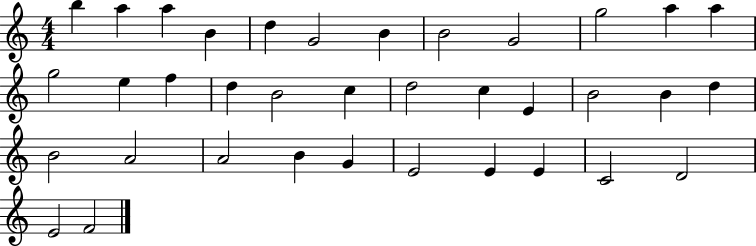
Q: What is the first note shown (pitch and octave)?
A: B5